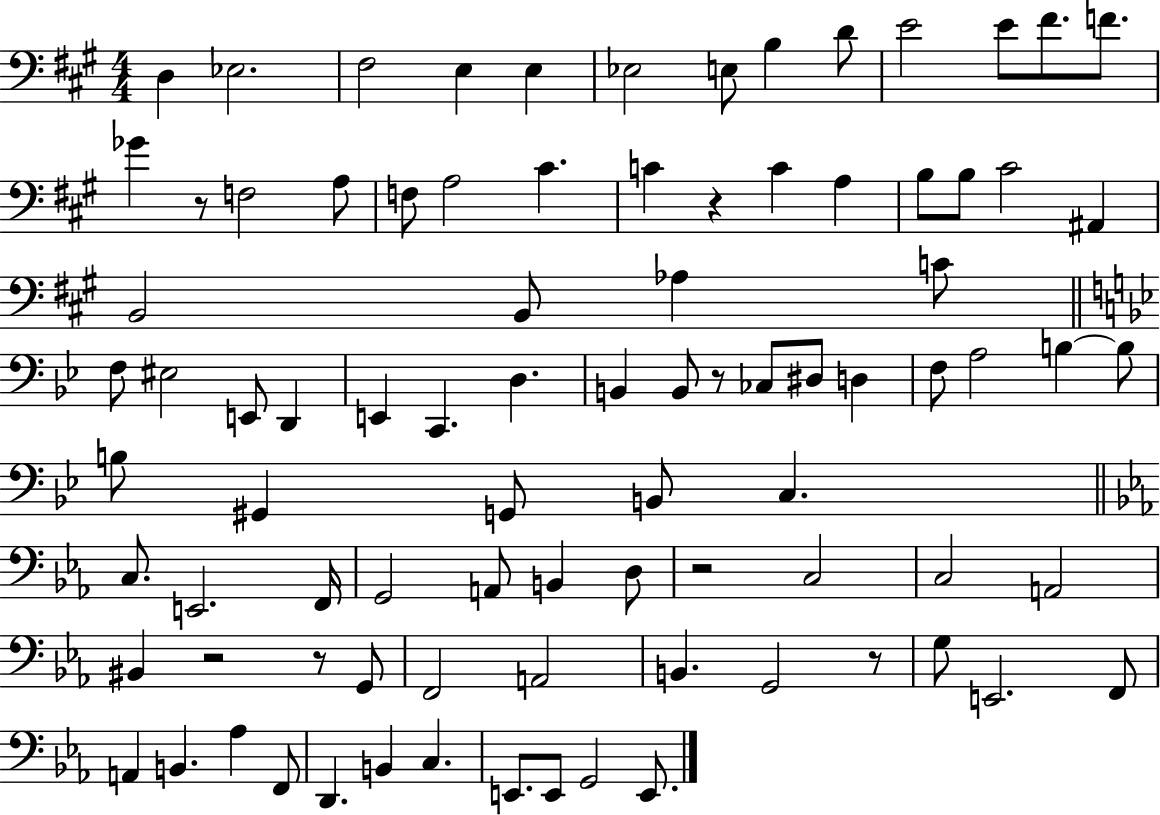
X:1
T:
M:4/4
L:1/8
K:A clef=bass
D,2 _E,6 | F,4 E,2 E,2 | _E,4 =E, B,2 D | E4 E F3/2 =F3/2 |
_G2 z =F,4 A, | =F, A,4 C3 | =C2 z2 =C2 A,2 | B, B, C4 ^A,,2 |
B,,4 B,, _A,2 =C ||
K:Gm clef=bass
F, ^E,4 =E,, D,,2 | =E,,2 C,,3 D,3 | =B,,2 =B,, z _C, ^D, =D,2 | F, A,4 =B,2- =B, |
=B, ^G,,2 =G,, =B,, C,3 ||
K:Cm clef=bass
C,3/2 =E,,6 F,,/2 | G,,4 =A,, =B,,2 D, | z4 C,4 | C,4 =A,,4 |
^B,,2 z4 z G,, | F,,4 =A,,4 | =B,,3 G,,4 z | G, =E,,6 F,, |
=A,,2 =B,,3 _A,2 F,, | D,,3 =B,,2 C,3 | =E,,3/2 =E,, G,,4 =E,,3/2 |]